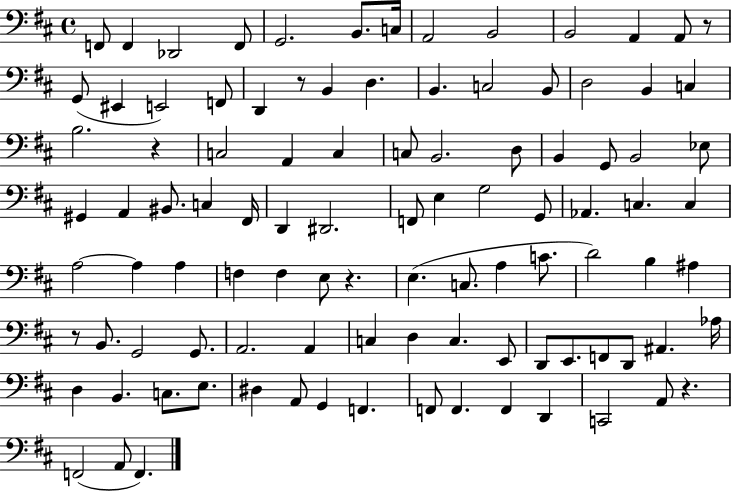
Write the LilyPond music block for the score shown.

{
  \clef bass
  \time 4/4
  \defaultTimeSignature
  \key d \major
  f,8 f,4 des,2 f,8 | g,2. b,8. c16 | a,2 b,2 | b,2 a,4 a,8 r8 | \break g,8( eis,4 e,2) f,8 | d,4 r8 b,4 d4. | b,4. c2 b,8 | d2 b,4 c4 | \break b2. r4 | c2 a,4 c4 | c8 b,2. d8 | b,4 g,8 b,2 ees8 | \break gis,4 a,4 bis,8. c4 fis,16 | d,4 dis,2. | f,8 e4 g2 g,8 | aes,4. c4. c4 | \break a2~ a4 a4 | f4 f4 e8 r4. | e4.( c8. a4 c'8. | d'2) b4 ais4 | \break r8 b,8. g,2 g,8. | a,2. a,4 | c4 d4 c4. e,8 | d,8 e,8. f,8 d,8 ais,4. aes16 | \break d4 b,4. c8. e8. | dis4 a,8 g,4 f,4. | f,8 f,4. f,4 d,4 | c,2 a,8 r4. | \break f,2( a,8 f,4.) | \bar "|."
}